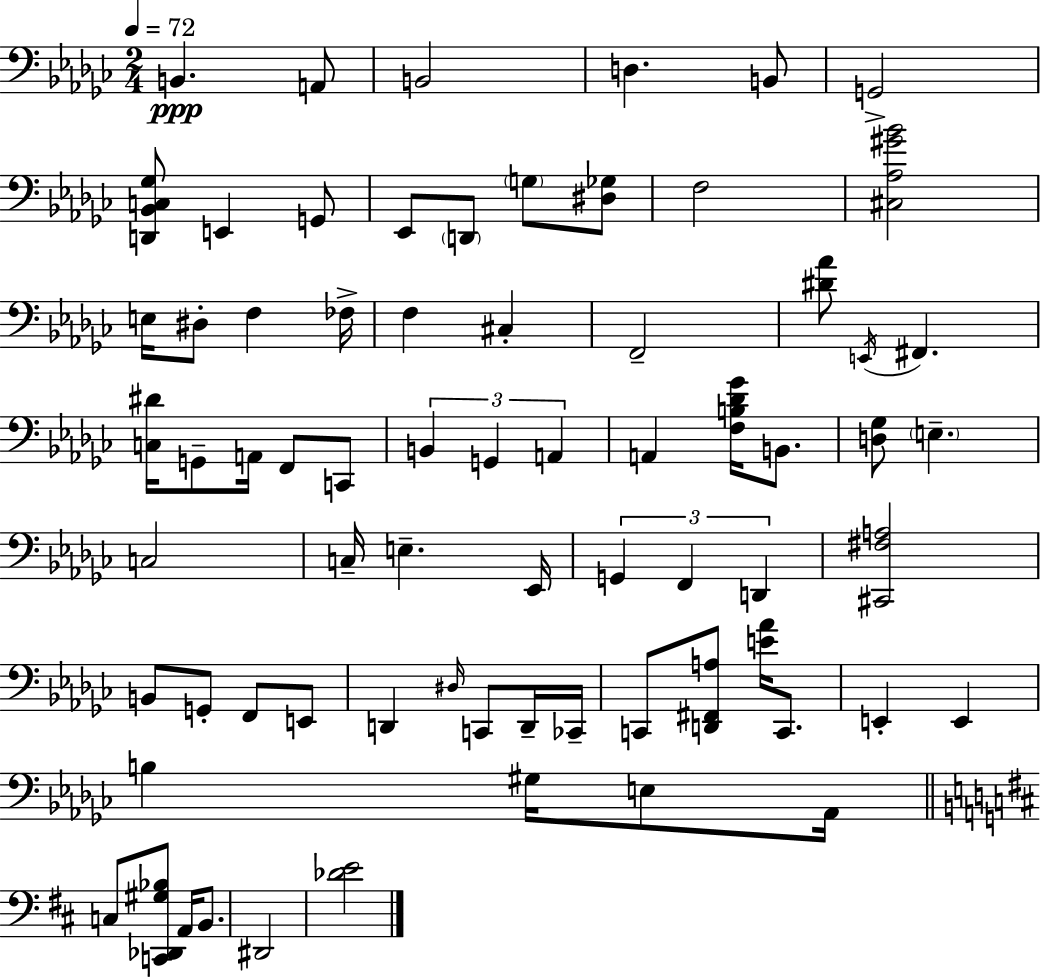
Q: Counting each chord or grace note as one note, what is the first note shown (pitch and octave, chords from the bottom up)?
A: B2